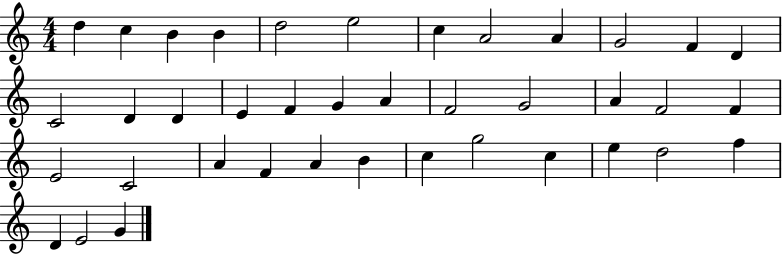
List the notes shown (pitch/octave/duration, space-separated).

D5/q C5/q B4/q B4/q D5/h E5/h C5/q A4/h A4/q G4/h F4/q D4/q C4/h D4/q D4/q E4/q F4/q G4/q A4/q F4/h G4/h A4/q F4/h F4/q E4/h C4/h A4/q F4/q A4/q B4/q C5/q G5/h C5/q E5/q D5/h F5/q D4/q E4/h G4/q